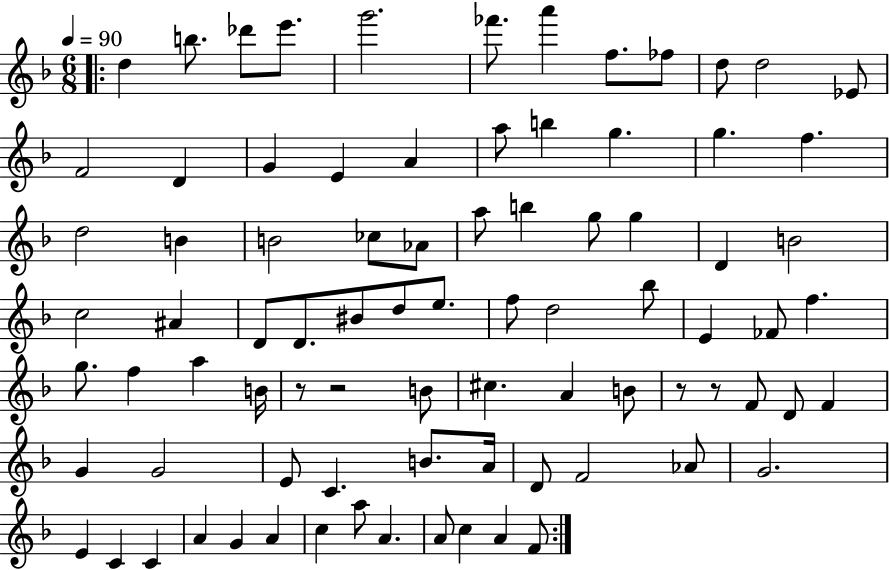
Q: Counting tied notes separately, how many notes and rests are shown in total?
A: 84